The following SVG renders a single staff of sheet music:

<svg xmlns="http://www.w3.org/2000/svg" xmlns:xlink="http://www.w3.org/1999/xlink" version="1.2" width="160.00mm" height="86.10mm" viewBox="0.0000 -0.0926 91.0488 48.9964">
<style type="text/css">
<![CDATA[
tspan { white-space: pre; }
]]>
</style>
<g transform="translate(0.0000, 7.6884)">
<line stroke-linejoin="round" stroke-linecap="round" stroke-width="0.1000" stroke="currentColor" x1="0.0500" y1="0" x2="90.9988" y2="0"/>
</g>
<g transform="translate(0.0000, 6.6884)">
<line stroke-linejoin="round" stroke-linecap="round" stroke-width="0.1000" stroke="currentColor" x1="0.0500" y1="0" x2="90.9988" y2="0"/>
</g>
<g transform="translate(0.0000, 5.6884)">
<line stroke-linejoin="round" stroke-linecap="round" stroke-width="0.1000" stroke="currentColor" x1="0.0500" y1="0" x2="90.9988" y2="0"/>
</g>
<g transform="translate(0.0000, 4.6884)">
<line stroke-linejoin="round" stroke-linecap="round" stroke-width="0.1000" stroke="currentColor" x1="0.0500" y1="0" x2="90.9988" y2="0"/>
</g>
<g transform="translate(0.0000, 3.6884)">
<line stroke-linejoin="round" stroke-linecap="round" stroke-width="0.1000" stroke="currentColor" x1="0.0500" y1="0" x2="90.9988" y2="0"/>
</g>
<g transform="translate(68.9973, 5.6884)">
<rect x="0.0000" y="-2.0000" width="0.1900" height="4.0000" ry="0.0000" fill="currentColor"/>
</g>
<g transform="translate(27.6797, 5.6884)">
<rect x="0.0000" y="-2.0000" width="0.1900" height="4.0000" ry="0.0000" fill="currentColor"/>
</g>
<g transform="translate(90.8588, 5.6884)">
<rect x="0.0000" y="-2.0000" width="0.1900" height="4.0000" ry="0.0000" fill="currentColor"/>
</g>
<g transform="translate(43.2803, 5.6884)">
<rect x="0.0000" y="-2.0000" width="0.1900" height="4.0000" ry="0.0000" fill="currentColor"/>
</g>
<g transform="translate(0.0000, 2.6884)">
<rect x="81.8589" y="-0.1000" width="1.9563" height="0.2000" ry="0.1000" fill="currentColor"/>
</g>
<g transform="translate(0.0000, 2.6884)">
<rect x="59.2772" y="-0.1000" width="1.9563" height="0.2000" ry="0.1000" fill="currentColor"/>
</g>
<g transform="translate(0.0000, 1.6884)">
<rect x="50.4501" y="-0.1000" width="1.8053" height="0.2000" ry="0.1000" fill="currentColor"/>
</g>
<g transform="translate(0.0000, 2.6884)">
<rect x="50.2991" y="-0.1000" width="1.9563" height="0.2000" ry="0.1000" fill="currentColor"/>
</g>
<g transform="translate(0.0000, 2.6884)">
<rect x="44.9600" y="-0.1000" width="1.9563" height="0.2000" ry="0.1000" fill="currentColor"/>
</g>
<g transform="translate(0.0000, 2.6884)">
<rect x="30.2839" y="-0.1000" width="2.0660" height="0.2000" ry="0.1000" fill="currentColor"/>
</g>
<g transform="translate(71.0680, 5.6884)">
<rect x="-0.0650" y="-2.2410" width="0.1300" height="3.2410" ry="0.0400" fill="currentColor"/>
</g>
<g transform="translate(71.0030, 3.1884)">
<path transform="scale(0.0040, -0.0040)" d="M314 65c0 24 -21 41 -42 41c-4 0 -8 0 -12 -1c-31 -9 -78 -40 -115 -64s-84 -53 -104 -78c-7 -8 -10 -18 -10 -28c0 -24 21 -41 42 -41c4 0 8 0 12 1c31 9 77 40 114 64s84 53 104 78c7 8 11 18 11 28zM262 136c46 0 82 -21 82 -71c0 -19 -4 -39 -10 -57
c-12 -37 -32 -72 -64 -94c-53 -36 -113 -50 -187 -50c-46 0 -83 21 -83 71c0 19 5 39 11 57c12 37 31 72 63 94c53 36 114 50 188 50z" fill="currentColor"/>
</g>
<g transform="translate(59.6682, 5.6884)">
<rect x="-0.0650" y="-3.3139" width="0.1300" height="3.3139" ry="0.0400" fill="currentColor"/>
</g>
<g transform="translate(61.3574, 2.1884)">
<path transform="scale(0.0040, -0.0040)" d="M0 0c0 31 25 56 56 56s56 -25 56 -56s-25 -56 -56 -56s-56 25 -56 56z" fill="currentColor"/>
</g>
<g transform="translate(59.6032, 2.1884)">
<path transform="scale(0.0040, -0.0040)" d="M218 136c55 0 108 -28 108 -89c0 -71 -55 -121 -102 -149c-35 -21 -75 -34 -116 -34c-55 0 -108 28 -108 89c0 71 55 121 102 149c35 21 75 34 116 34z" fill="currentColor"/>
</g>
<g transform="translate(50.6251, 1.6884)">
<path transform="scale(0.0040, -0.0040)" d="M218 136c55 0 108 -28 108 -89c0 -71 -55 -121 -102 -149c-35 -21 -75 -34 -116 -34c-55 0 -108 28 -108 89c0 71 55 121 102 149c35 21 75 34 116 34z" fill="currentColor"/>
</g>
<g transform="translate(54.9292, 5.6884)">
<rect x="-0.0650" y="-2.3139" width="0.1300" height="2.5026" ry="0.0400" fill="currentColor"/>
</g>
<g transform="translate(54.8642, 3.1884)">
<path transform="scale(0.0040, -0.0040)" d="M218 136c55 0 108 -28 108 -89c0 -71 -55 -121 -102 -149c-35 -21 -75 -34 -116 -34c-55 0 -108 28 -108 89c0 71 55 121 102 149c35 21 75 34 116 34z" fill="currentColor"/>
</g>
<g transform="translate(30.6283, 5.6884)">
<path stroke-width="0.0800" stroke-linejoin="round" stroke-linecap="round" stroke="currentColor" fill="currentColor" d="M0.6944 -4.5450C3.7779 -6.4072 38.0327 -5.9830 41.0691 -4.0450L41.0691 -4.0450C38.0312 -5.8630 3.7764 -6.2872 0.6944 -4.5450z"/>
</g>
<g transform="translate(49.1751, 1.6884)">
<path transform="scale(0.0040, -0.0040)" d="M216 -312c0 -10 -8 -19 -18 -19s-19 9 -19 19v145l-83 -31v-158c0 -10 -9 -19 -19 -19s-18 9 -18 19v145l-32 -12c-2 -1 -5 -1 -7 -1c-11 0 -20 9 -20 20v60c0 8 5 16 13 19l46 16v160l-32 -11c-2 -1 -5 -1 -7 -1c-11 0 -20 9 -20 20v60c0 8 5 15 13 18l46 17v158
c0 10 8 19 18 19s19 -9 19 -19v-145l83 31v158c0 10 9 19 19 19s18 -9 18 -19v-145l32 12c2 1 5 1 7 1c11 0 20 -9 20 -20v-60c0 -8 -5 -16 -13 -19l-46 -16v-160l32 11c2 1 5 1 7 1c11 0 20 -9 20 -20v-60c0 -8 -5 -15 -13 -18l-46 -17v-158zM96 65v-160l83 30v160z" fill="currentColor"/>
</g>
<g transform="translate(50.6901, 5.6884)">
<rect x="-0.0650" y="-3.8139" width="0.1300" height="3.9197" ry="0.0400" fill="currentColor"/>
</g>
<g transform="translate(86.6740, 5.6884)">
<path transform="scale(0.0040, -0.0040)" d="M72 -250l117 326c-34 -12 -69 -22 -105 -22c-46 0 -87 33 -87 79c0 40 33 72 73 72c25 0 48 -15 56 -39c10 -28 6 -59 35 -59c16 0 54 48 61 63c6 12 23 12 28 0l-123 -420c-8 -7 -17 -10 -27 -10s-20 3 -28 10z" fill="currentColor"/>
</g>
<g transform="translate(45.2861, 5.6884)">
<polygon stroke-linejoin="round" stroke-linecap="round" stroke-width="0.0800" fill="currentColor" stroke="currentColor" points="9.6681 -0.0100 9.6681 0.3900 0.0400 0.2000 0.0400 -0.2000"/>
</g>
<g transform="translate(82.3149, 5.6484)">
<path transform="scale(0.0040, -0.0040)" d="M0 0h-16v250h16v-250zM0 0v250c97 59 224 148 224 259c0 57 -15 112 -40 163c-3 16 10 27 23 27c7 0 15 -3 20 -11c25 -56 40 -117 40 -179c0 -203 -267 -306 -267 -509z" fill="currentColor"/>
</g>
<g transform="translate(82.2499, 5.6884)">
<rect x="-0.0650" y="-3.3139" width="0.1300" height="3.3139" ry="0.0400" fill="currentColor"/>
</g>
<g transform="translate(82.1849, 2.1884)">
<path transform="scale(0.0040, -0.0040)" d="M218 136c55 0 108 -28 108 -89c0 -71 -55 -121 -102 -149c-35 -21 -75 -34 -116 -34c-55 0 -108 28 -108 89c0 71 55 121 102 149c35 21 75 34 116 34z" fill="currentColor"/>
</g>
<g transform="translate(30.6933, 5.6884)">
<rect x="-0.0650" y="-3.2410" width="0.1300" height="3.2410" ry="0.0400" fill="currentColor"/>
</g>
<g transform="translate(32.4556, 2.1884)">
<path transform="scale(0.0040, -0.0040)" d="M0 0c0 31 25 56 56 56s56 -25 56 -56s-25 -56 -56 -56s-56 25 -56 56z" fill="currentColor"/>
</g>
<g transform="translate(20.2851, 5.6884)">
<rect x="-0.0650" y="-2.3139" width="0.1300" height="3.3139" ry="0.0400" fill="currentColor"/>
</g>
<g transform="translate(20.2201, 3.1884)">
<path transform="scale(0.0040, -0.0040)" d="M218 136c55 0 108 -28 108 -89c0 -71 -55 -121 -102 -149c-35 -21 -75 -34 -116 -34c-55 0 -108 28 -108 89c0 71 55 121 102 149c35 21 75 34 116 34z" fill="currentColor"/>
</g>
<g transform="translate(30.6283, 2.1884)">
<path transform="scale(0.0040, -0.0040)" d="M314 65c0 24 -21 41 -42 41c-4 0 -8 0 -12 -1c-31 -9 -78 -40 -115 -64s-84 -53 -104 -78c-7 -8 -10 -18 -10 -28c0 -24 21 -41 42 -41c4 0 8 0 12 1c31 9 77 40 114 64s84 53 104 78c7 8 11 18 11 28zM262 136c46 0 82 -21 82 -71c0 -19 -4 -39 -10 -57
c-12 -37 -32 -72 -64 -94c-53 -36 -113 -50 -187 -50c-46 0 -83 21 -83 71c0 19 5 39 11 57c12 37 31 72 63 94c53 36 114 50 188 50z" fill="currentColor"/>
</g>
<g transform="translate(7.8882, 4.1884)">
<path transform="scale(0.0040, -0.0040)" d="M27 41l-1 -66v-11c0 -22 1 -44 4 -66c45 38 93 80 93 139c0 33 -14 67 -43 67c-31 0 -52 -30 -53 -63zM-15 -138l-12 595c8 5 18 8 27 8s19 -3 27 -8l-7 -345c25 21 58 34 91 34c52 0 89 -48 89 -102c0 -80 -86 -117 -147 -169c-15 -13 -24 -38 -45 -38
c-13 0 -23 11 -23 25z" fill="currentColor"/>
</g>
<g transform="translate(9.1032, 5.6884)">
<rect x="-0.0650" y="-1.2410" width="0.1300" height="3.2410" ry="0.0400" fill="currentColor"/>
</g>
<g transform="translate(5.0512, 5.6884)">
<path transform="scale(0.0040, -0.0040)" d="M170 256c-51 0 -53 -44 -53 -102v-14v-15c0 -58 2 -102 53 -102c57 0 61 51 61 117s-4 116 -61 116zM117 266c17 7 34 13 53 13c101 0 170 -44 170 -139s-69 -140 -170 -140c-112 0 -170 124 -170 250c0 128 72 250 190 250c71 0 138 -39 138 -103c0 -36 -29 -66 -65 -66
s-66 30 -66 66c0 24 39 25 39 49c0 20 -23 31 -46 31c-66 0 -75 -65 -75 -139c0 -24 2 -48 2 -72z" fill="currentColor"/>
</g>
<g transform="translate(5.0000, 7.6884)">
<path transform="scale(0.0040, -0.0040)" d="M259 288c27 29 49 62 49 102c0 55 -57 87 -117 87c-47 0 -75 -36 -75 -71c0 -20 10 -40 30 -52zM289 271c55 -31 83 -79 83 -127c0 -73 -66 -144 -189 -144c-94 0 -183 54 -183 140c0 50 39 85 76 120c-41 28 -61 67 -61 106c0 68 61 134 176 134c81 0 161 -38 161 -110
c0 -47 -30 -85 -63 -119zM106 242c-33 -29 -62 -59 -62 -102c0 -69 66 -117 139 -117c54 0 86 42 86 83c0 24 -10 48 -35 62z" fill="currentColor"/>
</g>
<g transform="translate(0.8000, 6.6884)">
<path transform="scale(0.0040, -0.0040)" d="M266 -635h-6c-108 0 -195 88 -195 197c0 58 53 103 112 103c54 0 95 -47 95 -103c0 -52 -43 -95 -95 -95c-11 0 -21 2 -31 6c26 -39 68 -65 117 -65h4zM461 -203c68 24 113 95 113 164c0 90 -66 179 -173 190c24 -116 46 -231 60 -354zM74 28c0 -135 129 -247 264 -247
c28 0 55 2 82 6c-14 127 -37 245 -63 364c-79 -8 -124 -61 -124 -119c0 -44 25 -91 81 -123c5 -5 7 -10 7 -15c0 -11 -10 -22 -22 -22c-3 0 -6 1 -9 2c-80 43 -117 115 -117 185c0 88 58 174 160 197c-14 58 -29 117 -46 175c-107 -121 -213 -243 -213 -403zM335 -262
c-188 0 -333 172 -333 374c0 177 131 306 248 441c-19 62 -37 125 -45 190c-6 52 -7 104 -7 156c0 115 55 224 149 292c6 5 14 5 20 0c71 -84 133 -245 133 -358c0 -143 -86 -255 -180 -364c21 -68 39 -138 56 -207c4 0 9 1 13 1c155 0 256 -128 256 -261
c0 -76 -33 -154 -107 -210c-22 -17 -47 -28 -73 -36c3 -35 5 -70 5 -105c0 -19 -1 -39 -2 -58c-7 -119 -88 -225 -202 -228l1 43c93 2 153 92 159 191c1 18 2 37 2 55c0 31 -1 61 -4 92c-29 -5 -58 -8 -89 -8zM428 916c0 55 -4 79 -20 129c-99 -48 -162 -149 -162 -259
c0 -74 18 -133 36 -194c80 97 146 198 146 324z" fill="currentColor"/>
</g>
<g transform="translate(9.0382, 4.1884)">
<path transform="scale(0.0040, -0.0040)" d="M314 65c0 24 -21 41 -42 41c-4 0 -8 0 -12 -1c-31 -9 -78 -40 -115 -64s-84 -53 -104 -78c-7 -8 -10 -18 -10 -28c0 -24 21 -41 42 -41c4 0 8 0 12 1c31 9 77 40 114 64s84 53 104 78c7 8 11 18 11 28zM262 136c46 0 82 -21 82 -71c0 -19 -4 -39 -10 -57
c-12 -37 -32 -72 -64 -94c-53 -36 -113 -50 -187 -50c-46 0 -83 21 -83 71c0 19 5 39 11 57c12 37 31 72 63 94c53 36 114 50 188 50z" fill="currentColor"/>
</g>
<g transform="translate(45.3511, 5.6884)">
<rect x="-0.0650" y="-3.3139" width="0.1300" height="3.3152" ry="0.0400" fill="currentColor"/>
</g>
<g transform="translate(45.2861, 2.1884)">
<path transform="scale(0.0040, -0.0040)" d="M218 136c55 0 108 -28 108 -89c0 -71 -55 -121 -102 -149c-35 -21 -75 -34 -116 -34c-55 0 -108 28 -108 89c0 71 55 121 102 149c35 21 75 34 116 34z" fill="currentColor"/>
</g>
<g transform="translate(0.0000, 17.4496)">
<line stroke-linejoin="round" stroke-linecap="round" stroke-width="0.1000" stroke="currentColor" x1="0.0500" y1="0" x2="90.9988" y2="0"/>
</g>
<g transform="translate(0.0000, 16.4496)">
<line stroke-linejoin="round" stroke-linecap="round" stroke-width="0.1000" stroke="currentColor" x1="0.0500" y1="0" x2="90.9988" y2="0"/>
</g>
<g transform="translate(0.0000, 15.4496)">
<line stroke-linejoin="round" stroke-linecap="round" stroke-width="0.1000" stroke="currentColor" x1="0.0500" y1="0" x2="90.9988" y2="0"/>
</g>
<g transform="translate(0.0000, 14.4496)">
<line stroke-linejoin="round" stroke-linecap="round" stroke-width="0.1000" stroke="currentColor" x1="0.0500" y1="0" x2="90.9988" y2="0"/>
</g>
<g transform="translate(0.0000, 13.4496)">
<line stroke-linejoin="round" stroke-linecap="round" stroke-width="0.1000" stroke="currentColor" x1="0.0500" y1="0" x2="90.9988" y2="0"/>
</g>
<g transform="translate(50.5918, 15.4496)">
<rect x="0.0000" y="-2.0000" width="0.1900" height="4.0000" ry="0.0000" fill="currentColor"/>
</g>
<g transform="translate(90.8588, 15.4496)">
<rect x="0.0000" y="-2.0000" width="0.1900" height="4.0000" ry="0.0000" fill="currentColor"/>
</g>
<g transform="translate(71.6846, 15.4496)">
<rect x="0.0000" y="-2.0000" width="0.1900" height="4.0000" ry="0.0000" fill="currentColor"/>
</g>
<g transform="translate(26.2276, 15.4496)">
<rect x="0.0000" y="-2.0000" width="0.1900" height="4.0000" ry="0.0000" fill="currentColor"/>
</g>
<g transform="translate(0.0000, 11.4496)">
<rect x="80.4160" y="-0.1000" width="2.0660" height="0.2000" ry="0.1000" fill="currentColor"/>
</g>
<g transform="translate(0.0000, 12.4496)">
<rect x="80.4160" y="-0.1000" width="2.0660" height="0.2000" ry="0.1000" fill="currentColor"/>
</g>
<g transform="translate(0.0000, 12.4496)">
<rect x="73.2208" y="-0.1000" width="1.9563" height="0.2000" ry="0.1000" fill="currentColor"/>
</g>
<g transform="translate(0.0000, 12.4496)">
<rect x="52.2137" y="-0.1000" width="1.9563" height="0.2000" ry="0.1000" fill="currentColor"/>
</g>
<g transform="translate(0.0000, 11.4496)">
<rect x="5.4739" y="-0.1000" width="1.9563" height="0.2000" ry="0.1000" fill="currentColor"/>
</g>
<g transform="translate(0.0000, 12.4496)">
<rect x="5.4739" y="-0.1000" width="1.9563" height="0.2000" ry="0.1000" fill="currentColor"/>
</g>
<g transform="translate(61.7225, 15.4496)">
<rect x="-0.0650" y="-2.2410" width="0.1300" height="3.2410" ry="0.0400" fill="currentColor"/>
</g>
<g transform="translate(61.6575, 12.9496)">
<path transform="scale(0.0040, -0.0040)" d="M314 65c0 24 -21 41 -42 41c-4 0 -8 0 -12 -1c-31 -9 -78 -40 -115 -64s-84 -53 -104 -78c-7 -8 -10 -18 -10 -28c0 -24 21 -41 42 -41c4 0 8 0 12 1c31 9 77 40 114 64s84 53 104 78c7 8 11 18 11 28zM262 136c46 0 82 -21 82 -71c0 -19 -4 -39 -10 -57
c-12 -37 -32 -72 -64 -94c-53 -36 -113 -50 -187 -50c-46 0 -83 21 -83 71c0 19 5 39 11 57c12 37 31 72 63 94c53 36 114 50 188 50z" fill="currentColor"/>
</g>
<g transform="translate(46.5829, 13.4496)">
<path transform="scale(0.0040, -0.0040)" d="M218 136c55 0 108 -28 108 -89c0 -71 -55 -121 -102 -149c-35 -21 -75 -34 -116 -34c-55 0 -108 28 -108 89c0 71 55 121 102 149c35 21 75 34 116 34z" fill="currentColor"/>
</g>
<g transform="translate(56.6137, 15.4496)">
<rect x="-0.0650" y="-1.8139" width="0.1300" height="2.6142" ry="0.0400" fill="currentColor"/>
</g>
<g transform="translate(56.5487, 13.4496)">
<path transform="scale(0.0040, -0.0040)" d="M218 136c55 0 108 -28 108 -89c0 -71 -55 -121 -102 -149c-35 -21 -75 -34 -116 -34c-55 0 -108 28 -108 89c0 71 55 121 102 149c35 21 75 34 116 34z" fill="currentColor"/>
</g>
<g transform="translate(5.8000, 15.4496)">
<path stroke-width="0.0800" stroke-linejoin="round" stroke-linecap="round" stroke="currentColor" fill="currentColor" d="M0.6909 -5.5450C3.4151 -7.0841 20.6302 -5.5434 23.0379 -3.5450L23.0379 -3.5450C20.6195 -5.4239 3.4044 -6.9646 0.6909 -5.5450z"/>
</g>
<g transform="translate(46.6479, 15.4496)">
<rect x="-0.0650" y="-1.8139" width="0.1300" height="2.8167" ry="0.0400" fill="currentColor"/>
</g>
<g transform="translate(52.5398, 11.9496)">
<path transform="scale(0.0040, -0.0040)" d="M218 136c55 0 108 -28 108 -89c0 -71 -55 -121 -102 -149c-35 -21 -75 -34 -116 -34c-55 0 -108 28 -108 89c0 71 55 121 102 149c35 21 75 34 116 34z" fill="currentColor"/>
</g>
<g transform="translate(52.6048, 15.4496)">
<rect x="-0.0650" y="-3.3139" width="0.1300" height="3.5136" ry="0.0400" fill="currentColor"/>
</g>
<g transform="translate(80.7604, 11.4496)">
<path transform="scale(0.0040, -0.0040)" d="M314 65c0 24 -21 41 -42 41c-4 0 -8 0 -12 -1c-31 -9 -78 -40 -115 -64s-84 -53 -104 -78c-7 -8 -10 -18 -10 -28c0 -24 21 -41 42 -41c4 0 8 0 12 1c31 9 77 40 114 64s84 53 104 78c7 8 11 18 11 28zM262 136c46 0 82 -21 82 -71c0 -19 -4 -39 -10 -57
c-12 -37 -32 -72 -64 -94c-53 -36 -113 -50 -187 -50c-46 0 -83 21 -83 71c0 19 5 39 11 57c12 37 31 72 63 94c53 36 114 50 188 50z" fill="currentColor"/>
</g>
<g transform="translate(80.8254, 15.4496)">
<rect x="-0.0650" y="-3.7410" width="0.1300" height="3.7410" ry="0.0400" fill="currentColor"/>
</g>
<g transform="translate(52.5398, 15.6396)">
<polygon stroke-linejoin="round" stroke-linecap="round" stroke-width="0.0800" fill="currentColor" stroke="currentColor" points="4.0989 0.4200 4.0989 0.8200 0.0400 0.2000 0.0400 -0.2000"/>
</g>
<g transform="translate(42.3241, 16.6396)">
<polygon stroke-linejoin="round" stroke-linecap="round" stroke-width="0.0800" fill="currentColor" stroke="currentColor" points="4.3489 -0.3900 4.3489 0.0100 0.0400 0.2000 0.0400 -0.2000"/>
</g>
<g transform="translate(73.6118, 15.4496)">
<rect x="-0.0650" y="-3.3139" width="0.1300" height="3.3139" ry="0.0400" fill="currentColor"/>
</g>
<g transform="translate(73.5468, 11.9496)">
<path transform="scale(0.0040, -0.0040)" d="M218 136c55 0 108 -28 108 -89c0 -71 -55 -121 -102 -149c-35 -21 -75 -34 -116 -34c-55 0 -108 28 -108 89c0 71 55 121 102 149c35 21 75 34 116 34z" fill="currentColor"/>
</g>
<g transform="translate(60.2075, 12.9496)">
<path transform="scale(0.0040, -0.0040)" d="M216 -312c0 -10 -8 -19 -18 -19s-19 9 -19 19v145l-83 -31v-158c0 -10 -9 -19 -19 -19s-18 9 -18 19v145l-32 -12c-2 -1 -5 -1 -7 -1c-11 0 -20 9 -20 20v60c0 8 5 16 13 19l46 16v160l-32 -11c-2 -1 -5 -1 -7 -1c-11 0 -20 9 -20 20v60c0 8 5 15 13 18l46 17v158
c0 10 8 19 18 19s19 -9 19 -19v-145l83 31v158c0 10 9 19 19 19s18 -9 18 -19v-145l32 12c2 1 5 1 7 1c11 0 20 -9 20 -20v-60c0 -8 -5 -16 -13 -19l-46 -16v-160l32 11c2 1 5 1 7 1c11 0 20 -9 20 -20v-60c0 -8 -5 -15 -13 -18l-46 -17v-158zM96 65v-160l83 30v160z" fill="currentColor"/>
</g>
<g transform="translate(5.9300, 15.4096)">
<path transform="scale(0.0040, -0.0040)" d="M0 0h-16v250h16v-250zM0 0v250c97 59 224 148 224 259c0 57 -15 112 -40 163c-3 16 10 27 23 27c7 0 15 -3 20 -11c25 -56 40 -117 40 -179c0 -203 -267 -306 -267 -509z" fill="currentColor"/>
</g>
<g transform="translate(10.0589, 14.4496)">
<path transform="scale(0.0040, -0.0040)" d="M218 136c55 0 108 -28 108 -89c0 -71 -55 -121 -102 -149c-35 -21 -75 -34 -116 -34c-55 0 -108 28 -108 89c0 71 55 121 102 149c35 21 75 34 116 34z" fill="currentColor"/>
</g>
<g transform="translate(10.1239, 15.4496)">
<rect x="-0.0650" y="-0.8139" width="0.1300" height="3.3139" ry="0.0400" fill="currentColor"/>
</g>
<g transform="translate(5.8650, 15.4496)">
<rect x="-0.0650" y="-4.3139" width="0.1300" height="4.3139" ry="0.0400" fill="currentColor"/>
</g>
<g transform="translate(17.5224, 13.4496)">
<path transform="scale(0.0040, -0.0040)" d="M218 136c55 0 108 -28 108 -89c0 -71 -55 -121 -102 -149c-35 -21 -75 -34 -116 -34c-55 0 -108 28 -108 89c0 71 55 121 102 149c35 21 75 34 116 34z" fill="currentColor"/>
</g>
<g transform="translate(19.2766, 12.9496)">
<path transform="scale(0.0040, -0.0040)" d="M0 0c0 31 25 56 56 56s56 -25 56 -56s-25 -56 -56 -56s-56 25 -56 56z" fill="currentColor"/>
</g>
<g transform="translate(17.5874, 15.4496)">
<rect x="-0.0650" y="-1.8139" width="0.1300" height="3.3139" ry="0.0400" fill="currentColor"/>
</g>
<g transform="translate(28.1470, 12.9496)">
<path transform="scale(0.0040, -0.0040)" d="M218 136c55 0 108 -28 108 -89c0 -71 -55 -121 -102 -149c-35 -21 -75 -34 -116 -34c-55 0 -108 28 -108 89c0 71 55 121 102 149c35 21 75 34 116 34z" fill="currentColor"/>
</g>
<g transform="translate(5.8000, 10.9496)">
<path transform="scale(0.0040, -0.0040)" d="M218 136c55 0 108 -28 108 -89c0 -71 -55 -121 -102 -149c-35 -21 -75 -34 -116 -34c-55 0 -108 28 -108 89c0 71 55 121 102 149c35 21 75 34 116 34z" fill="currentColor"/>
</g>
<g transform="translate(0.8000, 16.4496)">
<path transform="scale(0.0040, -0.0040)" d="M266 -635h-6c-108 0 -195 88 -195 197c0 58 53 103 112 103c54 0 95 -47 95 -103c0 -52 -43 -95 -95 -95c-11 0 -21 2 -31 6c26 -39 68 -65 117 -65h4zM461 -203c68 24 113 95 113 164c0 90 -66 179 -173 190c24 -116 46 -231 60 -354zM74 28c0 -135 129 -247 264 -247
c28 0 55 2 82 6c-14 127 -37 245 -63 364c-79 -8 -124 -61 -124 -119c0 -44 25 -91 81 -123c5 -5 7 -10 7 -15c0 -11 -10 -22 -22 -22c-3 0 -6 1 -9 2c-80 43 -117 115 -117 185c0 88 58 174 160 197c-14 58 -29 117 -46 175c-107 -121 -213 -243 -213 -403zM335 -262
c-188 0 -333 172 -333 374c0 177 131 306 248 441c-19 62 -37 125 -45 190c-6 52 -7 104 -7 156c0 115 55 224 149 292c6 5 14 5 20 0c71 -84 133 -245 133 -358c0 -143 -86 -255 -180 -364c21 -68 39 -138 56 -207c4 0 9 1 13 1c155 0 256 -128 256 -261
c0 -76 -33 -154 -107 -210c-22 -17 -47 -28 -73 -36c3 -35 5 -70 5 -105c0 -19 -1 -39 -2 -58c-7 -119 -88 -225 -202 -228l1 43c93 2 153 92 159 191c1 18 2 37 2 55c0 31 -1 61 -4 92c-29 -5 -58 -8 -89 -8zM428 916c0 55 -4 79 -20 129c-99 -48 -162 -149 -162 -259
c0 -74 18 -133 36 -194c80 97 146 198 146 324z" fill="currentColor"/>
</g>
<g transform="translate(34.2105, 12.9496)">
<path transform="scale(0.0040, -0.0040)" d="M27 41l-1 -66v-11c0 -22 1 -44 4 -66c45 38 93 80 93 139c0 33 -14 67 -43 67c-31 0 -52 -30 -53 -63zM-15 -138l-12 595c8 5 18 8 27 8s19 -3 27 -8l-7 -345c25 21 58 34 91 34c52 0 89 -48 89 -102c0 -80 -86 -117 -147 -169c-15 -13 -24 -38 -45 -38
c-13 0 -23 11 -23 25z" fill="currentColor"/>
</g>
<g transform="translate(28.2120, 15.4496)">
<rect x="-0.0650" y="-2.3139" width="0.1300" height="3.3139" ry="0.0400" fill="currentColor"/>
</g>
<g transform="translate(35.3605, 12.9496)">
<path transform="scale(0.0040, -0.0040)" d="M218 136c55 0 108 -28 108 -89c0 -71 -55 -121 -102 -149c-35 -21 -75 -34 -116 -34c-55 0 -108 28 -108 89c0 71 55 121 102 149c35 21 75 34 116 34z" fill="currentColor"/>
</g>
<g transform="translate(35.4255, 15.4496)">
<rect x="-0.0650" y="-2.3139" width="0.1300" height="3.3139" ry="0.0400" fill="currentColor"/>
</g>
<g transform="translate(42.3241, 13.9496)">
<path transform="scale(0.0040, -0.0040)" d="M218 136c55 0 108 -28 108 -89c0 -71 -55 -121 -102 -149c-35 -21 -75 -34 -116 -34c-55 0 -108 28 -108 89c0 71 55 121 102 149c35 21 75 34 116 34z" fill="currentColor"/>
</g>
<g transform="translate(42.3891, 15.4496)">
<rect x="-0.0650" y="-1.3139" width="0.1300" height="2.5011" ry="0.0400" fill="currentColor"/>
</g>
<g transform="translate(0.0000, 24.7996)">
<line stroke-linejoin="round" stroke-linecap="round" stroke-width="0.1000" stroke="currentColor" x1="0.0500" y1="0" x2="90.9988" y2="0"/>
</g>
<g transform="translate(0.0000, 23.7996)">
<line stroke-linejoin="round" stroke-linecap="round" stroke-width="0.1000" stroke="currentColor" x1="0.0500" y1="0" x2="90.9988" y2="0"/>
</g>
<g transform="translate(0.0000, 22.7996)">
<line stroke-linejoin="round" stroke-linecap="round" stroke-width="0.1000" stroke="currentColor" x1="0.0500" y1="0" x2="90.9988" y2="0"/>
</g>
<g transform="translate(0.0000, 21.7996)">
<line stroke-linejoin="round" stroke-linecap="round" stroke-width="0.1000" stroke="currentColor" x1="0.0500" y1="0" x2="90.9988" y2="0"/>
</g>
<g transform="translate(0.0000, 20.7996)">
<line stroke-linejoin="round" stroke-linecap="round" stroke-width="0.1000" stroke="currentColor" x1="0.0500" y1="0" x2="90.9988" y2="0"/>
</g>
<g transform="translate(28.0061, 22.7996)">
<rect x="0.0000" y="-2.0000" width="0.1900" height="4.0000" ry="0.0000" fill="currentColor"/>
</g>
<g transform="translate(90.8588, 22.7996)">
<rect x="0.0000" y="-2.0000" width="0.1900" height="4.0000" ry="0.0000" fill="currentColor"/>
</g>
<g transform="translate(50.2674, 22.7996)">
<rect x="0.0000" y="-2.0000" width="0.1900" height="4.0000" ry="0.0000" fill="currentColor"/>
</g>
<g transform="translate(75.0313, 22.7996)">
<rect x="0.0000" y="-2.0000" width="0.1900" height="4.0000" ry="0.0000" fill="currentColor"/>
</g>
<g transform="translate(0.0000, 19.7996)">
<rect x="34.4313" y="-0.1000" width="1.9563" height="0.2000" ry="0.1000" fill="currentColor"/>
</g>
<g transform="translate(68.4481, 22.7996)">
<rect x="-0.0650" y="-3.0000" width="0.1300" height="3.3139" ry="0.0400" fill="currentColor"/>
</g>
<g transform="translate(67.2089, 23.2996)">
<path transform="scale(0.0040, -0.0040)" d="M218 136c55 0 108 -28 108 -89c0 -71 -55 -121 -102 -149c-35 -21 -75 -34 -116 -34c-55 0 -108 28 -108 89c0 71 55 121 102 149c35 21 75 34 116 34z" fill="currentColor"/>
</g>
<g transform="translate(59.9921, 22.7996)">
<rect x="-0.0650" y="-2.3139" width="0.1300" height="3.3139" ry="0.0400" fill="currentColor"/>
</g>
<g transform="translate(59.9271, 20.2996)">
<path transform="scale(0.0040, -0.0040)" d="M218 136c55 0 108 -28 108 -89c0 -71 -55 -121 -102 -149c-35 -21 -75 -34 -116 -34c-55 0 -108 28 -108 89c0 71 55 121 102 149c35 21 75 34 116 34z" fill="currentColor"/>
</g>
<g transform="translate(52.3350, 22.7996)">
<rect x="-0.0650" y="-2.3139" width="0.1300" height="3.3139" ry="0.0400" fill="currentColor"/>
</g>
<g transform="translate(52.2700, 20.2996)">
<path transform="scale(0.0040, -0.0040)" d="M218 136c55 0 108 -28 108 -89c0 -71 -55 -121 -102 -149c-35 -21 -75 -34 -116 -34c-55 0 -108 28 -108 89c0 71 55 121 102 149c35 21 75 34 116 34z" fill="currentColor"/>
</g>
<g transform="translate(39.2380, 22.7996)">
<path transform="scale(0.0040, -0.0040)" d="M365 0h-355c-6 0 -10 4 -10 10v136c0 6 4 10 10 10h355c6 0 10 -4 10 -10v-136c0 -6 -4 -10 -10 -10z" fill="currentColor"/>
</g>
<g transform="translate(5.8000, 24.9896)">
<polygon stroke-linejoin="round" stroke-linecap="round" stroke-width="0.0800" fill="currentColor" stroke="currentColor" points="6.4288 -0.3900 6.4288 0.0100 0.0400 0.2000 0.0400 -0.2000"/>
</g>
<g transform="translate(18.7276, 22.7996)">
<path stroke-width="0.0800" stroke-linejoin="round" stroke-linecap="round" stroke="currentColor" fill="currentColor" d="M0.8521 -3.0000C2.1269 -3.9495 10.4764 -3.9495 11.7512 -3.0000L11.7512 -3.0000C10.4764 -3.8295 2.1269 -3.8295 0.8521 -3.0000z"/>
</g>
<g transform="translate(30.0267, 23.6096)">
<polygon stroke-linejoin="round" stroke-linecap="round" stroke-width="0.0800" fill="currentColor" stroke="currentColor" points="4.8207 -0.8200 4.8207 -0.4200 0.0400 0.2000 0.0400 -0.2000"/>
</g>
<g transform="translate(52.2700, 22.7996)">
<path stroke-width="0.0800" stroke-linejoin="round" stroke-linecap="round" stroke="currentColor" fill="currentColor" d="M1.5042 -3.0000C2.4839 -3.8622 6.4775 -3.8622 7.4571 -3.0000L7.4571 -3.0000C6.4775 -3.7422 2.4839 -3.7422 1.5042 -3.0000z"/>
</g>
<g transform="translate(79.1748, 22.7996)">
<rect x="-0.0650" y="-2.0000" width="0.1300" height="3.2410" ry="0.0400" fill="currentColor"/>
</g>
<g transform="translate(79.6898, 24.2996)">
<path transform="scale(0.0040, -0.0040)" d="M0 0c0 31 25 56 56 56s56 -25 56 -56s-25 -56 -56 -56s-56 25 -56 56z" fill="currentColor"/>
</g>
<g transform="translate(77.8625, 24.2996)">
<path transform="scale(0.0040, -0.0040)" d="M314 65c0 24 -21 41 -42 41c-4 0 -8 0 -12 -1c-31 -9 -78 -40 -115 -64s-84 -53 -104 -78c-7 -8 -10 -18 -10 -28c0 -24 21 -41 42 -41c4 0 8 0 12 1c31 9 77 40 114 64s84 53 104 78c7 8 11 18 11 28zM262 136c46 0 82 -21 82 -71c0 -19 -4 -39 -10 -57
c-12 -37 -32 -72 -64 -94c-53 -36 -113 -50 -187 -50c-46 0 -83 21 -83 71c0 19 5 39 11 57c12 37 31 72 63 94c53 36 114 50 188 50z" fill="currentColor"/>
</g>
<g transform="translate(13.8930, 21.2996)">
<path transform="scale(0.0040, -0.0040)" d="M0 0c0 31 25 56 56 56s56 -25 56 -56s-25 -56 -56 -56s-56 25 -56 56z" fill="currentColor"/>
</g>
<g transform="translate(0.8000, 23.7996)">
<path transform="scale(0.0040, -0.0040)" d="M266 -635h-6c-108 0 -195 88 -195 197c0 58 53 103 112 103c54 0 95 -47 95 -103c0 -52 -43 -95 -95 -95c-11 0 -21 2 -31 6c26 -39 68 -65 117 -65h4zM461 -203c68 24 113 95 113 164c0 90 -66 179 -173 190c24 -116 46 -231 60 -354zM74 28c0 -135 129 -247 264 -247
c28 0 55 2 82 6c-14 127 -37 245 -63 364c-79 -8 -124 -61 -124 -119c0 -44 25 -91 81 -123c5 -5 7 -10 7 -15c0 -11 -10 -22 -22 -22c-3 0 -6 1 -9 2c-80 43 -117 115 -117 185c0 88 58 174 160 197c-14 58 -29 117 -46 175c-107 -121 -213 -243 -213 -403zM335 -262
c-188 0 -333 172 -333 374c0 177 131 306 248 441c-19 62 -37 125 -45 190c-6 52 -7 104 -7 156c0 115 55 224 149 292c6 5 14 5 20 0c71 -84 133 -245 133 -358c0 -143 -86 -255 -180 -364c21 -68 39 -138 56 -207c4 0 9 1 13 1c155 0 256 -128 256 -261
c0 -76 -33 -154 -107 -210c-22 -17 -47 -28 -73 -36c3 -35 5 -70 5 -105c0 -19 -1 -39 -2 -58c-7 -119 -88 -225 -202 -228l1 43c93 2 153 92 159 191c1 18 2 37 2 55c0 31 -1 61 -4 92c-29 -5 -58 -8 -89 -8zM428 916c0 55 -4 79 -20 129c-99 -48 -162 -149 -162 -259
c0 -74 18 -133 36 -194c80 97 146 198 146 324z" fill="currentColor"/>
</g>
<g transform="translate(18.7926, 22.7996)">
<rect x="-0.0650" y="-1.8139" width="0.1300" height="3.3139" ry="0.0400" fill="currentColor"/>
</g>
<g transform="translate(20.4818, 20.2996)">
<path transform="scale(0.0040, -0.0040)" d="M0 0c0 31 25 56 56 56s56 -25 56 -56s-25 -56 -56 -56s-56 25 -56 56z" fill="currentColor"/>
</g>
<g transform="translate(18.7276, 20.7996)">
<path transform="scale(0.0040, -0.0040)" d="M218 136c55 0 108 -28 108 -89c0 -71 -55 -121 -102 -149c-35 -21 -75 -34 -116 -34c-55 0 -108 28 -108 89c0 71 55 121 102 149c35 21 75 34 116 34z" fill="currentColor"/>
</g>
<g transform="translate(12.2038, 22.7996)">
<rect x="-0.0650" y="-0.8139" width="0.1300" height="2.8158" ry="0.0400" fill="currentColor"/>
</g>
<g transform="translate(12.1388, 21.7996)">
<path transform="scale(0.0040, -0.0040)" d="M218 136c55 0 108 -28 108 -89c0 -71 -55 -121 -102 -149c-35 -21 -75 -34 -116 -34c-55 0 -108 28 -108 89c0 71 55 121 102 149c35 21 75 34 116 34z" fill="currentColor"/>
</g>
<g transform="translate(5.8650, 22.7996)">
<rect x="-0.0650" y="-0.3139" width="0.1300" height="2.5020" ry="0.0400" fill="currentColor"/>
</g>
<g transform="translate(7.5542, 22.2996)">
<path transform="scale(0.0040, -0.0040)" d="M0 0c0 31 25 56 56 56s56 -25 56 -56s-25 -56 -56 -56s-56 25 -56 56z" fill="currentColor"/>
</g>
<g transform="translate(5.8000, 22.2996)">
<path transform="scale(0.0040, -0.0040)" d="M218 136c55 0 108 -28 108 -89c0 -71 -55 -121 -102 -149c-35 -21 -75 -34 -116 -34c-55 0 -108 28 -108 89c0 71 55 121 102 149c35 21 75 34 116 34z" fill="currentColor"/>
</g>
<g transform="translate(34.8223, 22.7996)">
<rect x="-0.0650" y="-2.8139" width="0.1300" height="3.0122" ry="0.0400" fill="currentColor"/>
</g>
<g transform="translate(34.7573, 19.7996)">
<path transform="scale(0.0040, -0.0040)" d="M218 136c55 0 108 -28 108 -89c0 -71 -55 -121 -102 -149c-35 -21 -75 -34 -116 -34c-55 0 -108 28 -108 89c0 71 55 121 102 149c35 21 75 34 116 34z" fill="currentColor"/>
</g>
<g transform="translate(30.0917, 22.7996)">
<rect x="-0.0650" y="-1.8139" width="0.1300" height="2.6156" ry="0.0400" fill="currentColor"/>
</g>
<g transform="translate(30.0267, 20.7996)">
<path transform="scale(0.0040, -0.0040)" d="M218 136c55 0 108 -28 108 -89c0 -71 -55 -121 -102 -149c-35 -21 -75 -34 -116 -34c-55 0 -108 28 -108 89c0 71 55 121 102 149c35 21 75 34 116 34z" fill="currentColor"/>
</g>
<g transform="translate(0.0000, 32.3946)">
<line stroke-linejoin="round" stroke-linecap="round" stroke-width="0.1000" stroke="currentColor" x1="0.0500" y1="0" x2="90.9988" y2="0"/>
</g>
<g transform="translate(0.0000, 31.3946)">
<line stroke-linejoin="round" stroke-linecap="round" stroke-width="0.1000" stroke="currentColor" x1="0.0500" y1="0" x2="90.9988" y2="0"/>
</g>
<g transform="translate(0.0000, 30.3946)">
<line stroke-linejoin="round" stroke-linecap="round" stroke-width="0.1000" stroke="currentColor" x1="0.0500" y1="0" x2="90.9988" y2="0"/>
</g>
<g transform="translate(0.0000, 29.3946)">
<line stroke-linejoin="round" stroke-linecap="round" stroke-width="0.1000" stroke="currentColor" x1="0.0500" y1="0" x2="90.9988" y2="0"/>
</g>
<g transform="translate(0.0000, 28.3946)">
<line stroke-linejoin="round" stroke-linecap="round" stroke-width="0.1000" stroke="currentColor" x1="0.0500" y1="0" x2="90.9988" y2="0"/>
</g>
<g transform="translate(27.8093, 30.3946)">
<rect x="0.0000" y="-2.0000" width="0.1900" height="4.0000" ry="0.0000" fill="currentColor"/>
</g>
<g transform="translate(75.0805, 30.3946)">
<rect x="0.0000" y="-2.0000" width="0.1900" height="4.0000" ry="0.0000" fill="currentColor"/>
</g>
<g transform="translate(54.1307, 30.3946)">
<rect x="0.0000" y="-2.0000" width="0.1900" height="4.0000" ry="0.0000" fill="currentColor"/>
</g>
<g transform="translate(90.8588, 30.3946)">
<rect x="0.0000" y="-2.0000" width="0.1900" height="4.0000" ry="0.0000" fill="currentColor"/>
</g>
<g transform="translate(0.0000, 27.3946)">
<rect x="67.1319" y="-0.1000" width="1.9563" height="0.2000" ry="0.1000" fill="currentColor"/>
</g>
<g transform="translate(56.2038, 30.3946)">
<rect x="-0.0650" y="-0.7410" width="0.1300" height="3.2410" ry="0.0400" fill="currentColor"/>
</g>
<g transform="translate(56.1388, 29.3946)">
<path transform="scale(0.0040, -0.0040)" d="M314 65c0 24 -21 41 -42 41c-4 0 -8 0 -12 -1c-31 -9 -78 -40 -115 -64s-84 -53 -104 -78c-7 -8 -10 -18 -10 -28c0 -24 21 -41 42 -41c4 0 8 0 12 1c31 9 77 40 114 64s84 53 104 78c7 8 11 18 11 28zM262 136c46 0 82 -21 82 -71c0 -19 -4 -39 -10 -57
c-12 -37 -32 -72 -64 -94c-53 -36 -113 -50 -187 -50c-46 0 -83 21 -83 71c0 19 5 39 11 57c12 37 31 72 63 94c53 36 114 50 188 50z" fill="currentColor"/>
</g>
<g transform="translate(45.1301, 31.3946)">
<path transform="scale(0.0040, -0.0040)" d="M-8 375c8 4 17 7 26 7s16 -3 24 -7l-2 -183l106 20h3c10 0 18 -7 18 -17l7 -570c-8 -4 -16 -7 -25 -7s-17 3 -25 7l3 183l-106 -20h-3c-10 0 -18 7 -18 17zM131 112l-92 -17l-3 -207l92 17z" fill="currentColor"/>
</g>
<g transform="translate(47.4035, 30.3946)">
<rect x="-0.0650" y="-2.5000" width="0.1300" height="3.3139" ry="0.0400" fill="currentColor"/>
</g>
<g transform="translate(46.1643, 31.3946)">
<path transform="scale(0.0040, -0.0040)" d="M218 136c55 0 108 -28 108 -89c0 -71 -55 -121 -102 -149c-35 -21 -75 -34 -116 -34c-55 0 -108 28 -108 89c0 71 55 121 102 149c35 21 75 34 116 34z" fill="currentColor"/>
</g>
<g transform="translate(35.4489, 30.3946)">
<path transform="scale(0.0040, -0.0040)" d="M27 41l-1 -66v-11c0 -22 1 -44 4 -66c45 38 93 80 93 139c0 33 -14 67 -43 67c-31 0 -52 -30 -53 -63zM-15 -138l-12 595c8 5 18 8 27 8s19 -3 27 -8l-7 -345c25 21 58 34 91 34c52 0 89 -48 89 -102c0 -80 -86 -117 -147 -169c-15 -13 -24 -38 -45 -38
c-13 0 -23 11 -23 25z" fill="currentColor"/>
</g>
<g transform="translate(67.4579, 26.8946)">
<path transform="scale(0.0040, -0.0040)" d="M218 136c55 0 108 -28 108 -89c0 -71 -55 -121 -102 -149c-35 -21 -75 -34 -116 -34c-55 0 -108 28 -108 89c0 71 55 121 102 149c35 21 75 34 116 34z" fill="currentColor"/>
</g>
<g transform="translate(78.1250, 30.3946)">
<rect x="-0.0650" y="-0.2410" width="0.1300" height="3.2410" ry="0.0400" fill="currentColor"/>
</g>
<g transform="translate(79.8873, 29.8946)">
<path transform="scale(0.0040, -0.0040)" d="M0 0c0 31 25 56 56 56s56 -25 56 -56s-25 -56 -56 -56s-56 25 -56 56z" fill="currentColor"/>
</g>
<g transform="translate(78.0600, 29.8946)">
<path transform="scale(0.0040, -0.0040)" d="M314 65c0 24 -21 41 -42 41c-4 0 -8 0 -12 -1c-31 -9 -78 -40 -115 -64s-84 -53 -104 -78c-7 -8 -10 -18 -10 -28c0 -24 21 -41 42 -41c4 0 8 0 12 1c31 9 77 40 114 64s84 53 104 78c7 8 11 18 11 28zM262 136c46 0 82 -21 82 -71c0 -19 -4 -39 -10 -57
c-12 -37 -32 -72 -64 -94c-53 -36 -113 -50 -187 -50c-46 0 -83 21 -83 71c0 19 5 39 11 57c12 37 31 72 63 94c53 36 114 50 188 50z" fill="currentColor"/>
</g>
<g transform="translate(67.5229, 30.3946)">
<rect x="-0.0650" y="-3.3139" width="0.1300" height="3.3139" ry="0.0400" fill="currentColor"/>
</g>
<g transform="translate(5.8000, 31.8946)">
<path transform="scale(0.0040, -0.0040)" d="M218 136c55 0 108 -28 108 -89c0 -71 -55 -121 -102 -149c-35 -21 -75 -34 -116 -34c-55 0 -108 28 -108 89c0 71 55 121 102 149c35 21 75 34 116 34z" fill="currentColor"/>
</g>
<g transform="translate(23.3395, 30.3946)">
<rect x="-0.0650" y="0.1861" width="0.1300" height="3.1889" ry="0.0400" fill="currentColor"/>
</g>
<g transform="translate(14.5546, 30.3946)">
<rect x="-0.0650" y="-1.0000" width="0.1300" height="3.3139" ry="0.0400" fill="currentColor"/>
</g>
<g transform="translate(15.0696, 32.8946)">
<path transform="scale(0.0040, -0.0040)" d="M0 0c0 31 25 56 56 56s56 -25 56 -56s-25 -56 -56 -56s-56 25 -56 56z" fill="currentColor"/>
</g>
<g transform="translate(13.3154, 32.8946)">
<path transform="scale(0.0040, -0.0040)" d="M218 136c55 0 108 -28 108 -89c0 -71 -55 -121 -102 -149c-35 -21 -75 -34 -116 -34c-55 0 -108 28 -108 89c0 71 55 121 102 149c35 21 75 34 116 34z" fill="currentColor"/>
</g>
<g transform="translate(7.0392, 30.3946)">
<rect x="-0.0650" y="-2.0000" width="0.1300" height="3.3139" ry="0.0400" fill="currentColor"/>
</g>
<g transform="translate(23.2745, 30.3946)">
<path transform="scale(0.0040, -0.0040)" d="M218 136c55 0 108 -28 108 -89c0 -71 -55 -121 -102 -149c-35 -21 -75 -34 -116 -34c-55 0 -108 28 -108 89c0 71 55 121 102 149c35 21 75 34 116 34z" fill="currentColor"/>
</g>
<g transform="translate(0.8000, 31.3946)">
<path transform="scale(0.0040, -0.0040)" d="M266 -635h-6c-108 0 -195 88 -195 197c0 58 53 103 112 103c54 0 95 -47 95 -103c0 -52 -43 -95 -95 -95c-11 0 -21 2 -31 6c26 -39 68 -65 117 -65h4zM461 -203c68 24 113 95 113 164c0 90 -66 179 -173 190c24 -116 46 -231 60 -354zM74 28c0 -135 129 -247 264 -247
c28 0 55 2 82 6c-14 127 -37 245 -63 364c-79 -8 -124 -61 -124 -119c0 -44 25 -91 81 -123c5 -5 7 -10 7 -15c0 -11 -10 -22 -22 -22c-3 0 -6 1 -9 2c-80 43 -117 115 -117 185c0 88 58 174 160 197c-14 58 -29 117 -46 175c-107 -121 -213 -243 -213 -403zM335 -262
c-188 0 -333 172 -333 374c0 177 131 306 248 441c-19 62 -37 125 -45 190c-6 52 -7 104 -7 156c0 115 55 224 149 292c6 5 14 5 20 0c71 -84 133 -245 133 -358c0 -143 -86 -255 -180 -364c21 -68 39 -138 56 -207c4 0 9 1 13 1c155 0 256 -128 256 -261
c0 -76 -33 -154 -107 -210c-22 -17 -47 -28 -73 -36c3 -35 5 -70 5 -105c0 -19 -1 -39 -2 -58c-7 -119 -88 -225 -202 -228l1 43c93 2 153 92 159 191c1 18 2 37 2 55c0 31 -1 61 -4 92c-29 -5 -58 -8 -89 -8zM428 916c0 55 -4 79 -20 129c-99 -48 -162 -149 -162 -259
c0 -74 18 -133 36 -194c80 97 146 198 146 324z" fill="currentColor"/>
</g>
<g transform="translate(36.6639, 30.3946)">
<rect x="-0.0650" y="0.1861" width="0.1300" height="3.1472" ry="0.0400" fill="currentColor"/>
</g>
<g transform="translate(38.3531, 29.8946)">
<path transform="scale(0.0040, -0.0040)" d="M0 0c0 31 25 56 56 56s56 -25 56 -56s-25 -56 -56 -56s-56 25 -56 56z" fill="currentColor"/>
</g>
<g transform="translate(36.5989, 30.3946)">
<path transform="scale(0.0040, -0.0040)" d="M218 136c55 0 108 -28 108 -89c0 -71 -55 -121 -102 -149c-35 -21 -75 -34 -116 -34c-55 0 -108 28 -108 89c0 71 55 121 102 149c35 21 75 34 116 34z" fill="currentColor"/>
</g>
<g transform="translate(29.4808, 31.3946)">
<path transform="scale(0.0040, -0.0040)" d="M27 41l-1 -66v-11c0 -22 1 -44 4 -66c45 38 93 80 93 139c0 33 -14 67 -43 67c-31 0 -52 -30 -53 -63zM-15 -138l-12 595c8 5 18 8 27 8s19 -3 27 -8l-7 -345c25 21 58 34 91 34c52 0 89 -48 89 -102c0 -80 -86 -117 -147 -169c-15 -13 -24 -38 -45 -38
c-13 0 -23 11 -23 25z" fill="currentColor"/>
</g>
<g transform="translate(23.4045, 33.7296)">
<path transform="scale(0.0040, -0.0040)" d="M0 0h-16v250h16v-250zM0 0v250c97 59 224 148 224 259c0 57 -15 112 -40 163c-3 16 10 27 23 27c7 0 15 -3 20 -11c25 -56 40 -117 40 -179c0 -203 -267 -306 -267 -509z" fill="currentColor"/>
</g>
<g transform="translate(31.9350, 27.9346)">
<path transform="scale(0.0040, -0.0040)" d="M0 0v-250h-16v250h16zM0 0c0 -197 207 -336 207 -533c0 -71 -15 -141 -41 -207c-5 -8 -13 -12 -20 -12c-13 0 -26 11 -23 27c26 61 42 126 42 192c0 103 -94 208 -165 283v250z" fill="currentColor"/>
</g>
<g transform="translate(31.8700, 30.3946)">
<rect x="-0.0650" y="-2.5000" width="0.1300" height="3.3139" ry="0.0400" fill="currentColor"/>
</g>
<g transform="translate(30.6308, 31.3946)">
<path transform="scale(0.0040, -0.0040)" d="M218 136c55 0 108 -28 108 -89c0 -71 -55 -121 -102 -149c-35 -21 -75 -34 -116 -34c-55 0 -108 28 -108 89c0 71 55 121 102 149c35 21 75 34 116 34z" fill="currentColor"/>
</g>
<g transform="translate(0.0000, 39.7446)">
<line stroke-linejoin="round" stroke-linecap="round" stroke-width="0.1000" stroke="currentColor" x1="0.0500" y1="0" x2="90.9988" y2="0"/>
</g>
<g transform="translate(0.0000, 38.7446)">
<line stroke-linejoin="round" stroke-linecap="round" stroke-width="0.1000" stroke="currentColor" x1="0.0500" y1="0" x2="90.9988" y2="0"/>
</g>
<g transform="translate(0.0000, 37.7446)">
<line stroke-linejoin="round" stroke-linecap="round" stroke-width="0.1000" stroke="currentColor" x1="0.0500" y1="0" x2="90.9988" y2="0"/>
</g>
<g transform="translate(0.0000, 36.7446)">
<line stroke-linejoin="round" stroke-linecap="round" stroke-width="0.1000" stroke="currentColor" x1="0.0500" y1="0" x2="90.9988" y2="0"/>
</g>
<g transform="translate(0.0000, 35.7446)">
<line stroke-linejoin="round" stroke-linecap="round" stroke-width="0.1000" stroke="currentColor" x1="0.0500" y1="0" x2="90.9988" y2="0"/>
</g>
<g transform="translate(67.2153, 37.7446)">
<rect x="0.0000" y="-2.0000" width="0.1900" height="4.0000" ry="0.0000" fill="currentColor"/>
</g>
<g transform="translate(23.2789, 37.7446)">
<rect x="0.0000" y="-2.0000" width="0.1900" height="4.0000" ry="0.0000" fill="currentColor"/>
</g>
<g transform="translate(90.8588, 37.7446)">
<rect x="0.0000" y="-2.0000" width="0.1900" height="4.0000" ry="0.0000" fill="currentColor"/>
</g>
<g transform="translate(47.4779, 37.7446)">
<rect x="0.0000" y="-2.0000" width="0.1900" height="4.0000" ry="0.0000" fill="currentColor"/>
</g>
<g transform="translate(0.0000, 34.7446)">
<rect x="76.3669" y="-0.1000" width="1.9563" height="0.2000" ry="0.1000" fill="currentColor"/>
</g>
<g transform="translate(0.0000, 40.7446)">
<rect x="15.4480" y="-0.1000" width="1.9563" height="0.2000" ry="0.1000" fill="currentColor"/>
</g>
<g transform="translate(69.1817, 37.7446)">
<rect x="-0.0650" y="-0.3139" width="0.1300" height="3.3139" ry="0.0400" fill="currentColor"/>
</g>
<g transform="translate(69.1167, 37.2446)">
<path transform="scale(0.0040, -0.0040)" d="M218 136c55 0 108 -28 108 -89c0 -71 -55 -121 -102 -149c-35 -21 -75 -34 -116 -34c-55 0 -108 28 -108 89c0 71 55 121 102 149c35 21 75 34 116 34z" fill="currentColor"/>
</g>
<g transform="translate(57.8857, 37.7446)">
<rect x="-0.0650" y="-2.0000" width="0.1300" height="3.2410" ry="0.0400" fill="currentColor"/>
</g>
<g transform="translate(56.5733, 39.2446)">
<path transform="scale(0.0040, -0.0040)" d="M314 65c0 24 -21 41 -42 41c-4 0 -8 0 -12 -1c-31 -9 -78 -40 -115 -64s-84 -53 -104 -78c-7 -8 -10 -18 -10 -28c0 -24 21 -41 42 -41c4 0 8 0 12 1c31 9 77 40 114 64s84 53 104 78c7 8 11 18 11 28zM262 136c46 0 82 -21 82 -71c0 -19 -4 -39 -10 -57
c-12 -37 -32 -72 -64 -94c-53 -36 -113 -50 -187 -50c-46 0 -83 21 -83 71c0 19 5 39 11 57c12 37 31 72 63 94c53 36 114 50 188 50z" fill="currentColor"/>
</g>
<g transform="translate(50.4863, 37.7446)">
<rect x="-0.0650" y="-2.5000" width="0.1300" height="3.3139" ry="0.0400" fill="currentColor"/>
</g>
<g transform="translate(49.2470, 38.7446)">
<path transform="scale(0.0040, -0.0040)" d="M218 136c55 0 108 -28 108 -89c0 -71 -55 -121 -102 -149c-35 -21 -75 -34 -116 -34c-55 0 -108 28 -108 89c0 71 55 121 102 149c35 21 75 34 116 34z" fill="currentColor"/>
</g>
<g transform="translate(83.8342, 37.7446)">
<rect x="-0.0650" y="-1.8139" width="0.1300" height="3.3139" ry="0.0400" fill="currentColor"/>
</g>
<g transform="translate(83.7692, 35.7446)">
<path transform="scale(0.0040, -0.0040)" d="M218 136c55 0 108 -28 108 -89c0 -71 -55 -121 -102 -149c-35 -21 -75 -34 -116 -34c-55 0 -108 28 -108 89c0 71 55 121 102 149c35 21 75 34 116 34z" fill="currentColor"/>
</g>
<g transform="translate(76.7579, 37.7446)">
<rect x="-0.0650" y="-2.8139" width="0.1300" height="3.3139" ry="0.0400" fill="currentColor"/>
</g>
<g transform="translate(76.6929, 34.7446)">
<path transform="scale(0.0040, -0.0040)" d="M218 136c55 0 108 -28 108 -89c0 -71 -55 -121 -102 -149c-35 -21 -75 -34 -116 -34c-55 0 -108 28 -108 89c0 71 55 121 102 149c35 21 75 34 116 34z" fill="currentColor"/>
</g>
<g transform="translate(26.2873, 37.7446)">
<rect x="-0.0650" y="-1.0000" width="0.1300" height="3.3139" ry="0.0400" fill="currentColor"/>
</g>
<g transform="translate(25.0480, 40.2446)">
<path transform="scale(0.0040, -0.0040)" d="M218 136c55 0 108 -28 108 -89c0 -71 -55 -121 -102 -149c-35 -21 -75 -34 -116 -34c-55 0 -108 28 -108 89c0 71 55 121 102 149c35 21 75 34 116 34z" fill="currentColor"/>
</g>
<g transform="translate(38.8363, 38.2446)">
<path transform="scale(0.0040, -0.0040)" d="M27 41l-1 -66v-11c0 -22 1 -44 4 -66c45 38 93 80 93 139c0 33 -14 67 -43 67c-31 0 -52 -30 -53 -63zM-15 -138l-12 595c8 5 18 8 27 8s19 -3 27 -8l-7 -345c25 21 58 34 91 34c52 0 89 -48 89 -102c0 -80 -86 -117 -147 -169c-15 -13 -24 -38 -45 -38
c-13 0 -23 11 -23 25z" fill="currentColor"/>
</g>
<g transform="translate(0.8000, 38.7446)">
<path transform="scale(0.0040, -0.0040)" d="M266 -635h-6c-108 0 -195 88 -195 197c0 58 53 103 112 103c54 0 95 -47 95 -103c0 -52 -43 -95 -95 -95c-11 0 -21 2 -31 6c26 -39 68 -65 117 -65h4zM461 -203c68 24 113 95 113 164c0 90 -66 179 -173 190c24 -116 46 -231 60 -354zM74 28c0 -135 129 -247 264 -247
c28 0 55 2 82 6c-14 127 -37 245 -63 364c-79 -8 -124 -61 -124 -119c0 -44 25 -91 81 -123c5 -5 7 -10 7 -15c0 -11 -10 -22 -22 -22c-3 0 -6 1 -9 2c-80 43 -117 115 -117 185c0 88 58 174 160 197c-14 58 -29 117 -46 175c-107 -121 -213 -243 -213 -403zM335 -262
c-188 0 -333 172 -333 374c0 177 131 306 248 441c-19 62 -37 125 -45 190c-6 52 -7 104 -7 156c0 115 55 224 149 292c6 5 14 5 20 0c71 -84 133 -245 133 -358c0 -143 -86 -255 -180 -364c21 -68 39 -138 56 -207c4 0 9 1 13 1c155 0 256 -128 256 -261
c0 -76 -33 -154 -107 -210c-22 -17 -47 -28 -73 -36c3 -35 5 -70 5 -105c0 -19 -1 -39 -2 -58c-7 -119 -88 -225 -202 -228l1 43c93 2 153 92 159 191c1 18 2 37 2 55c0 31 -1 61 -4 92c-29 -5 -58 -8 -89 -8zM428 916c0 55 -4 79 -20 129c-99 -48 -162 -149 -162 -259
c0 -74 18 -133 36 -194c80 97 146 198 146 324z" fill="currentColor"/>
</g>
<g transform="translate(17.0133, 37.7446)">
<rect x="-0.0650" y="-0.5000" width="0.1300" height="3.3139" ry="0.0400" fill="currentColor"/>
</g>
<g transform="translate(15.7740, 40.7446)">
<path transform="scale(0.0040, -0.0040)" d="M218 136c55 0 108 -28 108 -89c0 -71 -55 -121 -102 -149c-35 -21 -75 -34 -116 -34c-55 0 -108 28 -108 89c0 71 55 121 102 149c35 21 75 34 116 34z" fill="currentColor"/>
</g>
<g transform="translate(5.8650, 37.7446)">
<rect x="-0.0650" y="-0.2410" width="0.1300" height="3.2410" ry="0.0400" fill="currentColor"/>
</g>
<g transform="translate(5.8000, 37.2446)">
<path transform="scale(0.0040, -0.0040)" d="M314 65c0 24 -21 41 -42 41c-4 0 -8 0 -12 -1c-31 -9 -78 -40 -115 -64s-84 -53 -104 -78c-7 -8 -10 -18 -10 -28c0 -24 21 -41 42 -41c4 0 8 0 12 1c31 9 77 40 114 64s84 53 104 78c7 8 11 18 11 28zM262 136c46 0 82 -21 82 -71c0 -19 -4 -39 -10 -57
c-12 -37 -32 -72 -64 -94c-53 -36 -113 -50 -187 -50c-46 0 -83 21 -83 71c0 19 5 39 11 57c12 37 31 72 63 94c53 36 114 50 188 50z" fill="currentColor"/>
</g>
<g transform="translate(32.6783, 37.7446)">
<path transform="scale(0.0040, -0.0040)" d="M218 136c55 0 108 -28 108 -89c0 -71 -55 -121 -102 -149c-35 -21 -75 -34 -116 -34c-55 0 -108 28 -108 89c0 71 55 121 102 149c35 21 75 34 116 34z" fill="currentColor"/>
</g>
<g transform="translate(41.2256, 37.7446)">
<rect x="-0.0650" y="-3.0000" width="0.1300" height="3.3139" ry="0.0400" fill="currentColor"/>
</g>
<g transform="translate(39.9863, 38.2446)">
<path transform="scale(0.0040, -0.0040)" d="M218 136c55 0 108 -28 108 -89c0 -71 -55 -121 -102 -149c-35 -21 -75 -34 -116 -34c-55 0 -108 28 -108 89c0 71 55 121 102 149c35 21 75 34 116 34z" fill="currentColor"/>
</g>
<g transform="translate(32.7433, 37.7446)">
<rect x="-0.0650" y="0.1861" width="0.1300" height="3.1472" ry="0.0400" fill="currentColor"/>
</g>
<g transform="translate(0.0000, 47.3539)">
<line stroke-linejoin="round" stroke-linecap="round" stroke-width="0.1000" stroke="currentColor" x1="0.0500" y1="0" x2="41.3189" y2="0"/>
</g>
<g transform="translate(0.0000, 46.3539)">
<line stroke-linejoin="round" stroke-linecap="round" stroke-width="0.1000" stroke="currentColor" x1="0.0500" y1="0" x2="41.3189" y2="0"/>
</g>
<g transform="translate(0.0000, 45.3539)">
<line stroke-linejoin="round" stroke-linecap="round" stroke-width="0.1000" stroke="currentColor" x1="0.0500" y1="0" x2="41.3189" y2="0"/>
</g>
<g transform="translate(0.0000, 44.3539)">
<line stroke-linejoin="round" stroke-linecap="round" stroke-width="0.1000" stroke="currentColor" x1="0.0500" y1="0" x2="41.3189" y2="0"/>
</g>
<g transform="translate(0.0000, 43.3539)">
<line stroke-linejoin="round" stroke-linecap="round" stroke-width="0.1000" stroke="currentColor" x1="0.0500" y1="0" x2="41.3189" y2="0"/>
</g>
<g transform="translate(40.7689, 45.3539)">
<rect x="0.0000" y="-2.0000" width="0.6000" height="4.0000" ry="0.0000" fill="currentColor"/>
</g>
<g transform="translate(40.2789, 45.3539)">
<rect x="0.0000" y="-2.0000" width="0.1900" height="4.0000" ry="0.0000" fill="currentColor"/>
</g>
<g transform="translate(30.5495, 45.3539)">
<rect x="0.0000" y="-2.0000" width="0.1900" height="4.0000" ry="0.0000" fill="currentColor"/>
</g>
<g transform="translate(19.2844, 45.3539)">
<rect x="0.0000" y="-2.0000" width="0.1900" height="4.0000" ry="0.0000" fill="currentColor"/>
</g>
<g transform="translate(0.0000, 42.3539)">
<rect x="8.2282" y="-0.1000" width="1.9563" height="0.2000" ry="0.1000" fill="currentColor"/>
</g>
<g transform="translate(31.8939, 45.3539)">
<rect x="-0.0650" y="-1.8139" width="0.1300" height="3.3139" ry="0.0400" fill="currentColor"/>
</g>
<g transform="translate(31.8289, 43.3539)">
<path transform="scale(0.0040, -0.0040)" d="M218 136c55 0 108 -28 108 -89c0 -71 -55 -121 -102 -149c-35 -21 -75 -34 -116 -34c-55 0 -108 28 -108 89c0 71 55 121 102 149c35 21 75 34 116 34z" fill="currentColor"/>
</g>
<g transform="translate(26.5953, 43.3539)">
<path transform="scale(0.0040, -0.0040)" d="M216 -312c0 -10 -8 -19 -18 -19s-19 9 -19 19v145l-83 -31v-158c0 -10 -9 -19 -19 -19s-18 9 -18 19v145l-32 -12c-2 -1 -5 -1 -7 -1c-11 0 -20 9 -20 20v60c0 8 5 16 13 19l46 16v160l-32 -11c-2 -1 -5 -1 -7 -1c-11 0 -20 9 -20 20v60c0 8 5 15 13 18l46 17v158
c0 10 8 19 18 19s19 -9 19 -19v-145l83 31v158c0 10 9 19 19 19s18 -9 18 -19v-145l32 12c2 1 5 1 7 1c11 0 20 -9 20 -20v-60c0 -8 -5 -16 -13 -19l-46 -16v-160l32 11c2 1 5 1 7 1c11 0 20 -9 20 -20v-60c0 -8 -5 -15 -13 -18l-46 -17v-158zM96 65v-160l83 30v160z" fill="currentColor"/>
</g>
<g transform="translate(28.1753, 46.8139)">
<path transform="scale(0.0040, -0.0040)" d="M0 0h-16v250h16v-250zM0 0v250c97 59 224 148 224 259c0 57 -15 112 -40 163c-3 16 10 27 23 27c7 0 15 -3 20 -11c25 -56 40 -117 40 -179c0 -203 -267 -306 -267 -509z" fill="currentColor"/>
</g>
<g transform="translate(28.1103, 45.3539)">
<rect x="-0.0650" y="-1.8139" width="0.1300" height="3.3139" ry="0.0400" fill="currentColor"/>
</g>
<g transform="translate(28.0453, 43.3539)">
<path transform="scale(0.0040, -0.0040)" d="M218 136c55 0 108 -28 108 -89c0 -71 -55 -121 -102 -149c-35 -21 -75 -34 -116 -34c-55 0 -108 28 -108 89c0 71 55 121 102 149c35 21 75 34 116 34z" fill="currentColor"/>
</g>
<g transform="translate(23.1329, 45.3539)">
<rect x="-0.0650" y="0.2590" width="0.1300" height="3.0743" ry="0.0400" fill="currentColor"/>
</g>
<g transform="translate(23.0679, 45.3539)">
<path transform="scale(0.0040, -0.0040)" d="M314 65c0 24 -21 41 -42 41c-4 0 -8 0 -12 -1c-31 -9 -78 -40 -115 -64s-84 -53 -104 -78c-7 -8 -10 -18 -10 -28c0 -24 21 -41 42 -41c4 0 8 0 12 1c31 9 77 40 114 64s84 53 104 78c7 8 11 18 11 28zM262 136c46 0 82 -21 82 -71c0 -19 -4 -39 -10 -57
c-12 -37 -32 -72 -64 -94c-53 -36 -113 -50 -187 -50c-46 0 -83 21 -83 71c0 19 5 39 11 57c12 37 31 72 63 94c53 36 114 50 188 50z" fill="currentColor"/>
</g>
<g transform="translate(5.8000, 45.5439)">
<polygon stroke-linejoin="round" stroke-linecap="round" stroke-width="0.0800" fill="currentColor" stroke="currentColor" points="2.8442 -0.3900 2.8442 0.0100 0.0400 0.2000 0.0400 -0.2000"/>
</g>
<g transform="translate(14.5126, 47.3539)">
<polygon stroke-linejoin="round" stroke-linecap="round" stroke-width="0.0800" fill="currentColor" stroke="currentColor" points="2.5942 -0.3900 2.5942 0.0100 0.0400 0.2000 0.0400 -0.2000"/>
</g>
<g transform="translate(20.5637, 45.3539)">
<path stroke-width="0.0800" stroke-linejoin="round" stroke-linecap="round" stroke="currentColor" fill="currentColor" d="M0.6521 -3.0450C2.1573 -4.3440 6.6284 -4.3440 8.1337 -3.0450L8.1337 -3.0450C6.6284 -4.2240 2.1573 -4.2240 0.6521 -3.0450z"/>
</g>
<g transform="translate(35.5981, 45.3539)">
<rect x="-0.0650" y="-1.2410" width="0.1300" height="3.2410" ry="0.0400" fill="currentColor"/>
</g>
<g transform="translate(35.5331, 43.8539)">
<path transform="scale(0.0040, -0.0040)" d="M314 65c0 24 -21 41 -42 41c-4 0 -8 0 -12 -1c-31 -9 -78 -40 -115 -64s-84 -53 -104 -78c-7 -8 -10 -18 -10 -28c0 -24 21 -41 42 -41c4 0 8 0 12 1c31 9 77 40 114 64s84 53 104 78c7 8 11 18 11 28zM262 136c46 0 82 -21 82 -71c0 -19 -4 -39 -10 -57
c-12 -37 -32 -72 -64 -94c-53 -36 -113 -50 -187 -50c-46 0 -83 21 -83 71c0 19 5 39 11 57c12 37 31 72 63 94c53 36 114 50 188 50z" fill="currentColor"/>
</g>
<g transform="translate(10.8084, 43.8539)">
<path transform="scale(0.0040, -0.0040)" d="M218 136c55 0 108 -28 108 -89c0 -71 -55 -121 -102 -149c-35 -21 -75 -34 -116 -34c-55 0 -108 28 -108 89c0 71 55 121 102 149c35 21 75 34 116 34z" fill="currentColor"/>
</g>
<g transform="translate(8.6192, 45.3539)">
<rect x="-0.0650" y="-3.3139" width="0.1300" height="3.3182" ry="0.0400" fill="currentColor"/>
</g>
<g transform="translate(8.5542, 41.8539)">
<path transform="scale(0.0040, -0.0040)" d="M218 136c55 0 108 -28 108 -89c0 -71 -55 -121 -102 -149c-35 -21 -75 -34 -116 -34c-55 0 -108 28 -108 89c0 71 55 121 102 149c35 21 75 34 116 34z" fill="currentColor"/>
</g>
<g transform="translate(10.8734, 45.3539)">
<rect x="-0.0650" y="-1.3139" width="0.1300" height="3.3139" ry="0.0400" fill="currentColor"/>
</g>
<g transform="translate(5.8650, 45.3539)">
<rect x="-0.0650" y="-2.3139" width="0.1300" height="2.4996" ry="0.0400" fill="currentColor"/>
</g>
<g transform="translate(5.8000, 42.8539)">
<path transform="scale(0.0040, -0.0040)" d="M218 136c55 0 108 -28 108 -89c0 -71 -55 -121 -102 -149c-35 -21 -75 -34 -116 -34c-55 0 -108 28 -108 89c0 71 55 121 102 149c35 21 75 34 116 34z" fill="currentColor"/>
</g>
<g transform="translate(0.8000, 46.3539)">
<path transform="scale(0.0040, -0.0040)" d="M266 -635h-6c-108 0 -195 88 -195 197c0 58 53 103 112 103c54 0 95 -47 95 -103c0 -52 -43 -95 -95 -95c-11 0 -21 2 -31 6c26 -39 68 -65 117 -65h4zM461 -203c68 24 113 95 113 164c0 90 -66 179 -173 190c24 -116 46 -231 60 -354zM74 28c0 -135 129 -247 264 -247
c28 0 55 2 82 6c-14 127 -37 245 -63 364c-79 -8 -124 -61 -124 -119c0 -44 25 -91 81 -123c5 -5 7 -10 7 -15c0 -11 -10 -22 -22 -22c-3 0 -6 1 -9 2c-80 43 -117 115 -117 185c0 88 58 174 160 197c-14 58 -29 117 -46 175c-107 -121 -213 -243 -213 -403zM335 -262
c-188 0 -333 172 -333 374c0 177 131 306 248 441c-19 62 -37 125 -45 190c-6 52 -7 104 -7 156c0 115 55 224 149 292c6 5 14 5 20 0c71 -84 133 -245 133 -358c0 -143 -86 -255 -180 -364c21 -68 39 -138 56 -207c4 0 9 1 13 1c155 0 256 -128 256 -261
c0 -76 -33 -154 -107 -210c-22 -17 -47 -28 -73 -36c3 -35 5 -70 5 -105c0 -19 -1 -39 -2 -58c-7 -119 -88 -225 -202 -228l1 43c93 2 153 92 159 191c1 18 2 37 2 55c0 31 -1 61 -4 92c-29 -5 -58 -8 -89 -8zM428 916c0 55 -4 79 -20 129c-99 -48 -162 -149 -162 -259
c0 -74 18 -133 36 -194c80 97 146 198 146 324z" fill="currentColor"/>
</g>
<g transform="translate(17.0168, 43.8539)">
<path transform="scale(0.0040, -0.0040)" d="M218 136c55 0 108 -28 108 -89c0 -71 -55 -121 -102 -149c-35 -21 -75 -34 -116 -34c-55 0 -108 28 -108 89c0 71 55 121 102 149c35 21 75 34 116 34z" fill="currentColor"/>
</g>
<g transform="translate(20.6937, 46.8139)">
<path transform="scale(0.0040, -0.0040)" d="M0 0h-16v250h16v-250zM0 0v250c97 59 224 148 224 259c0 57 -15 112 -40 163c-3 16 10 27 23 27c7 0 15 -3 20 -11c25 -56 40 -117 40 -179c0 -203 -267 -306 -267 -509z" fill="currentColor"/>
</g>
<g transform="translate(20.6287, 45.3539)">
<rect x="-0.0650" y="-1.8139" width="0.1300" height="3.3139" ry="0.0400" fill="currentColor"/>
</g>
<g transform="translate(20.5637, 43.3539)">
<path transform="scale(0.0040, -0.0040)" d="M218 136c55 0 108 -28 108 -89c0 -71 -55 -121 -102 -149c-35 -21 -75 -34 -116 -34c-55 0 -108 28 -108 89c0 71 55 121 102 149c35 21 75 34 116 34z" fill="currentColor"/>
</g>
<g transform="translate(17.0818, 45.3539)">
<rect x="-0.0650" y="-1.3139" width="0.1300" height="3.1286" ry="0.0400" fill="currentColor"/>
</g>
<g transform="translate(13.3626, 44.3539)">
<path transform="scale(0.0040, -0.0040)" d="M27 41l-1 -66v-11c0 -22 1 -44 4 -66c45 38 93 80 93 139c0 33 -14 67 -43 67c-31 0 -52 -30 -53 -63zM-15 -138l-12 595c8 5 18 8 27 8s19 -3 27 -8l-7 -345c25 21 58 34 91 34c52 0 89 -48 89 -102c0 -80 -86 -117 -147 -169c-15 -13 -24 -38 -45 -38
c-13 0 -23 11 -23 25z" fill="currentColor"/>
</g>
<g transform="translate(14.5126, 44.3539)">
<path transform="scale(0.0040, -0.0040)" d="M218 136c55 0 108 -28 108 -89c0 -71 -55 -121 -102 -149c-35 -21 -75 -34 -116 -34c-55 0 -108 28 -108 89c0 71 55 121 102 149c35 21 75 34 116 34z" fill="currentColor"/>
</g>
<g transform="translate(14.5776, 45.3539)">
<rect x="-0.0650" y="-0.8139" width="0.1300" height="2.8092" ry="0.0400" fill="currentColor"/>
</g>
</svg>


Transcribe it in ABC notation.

X:1
T:
M:6/8
L:1/8
K:C
_e4 g2 | (b6 | b ^c' g b3 | g4) b z |
(d' d2 f3 | g2) _g2 e f | b f ^g4 | b2 c'4 |
c3/2 d3/2 f3- | f a z4 | g2- g2 A2 | F6 |
F2 D3 B | _G _B3 =G2 | d4 b2 | c6 |
c4 C2 | D2 B2 _A2 | G2 F4 | c2 a2 f2 |
g b e2 _d e | (f B4 ^f) | f2 e4 |]